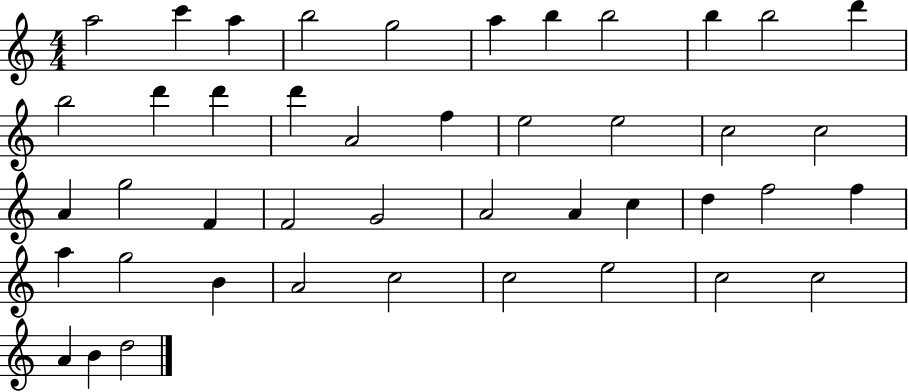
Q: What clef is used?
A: treble